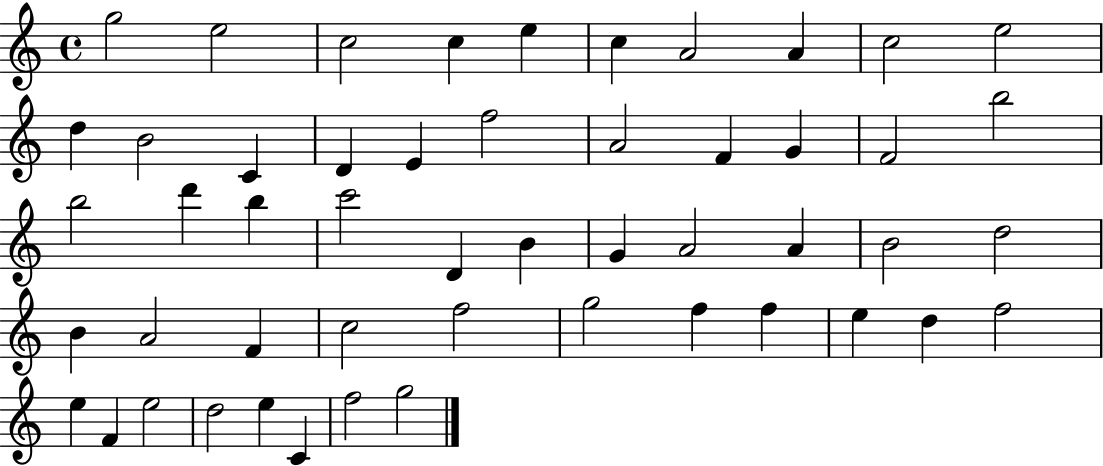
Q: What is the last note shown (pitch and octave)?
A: G5